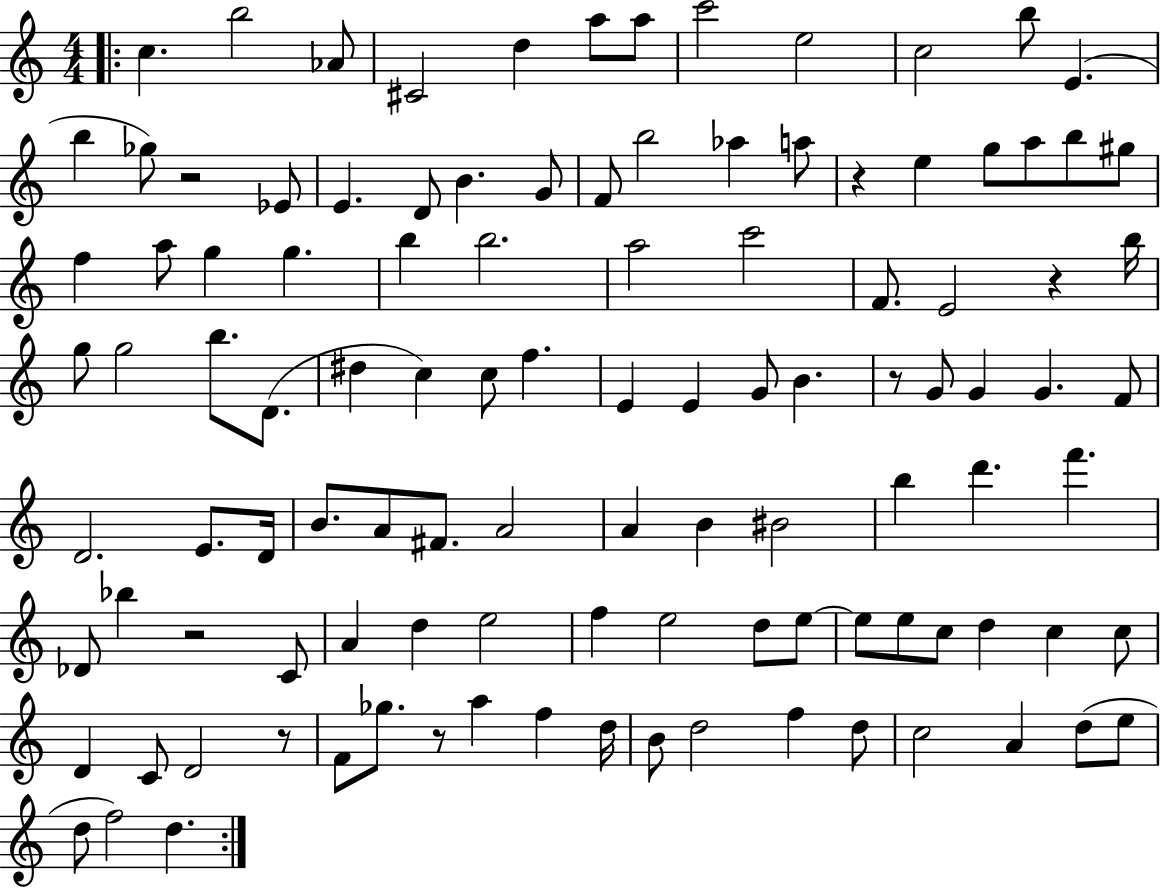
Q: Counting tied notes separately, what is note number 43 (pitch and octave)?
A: D4